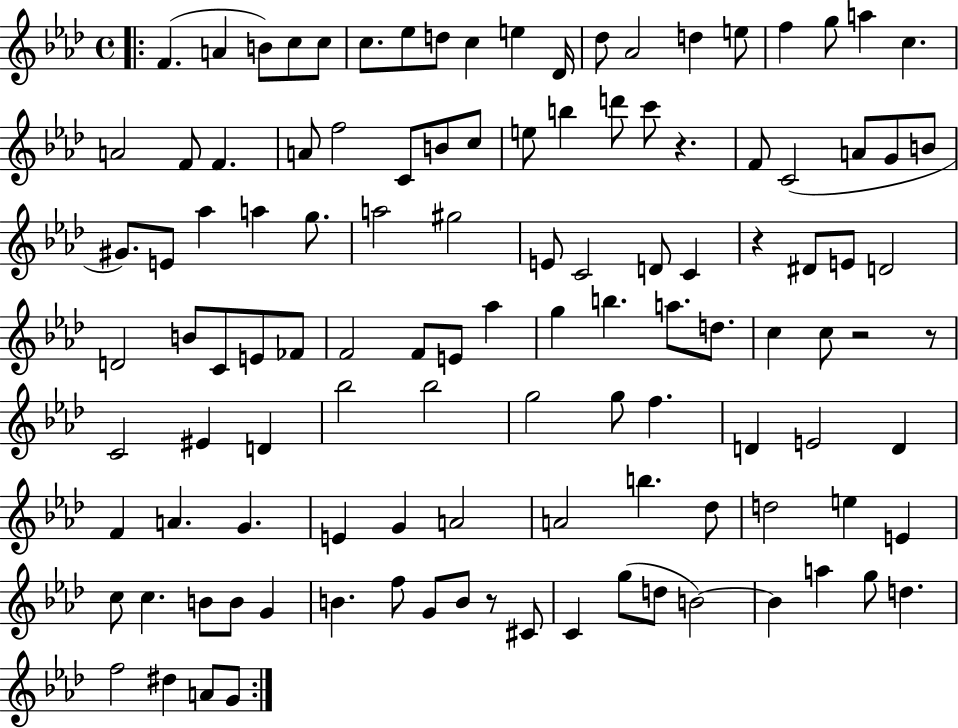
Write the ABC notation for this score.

X:1
T:
M:C
L:1/8
K:Ab
|: (F3 =A2 =B) c c | c3/2 e =d c2 =e2 _D/2 | d A4 =d2 =e | f2 g =a2 c3 |
=A4 F F3 | =A f4 C =B c | =e =b2 =d' c' z3 | F (C4 =A G =B |
^G3/2) =E a2 =a2 =g3/2 | =a4 ^g4 | =E C4 =D C2 | z2 ^D =E =D4 |
=D4 =B C =E _F | F4 F =E a2 | g2 =b3 =a3/2 =d3/2 | c2 c z4 z |
C4 ^E2 =D2 | b4 b4 | g4 g f3 | =D2 =E4 =D2 |
F2 =A3 G3 | =E2 G2 =A4 | =A4 =b3 d | =d4 =e2 =E2 |
c c3 =B =B G2 | =B3 f G =B z ^C | C2 (g =d =B4-) | =B2 =a2 g =d3 |
f4 ^d2 =A G :|